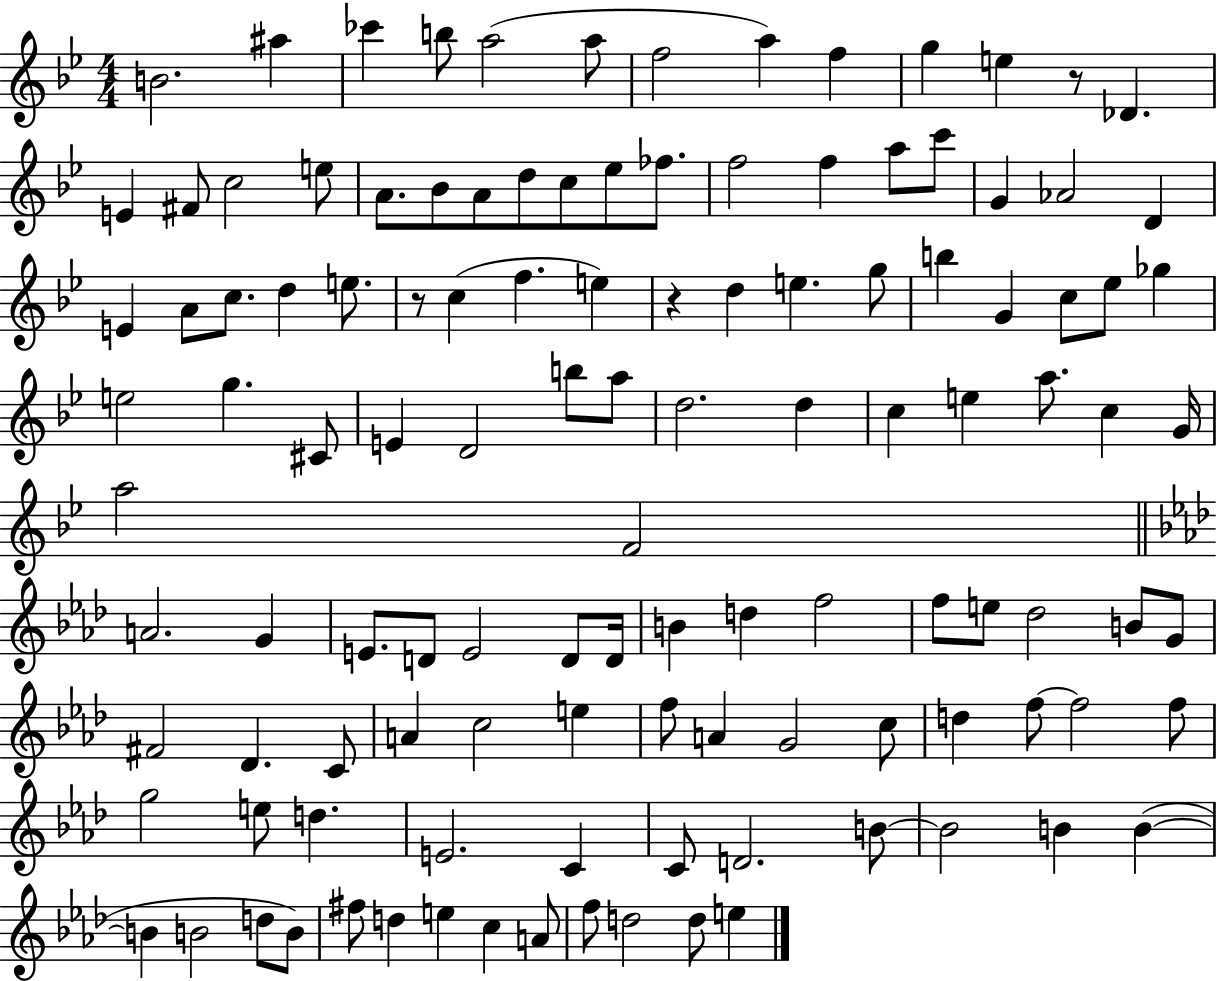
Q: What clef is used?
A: treble